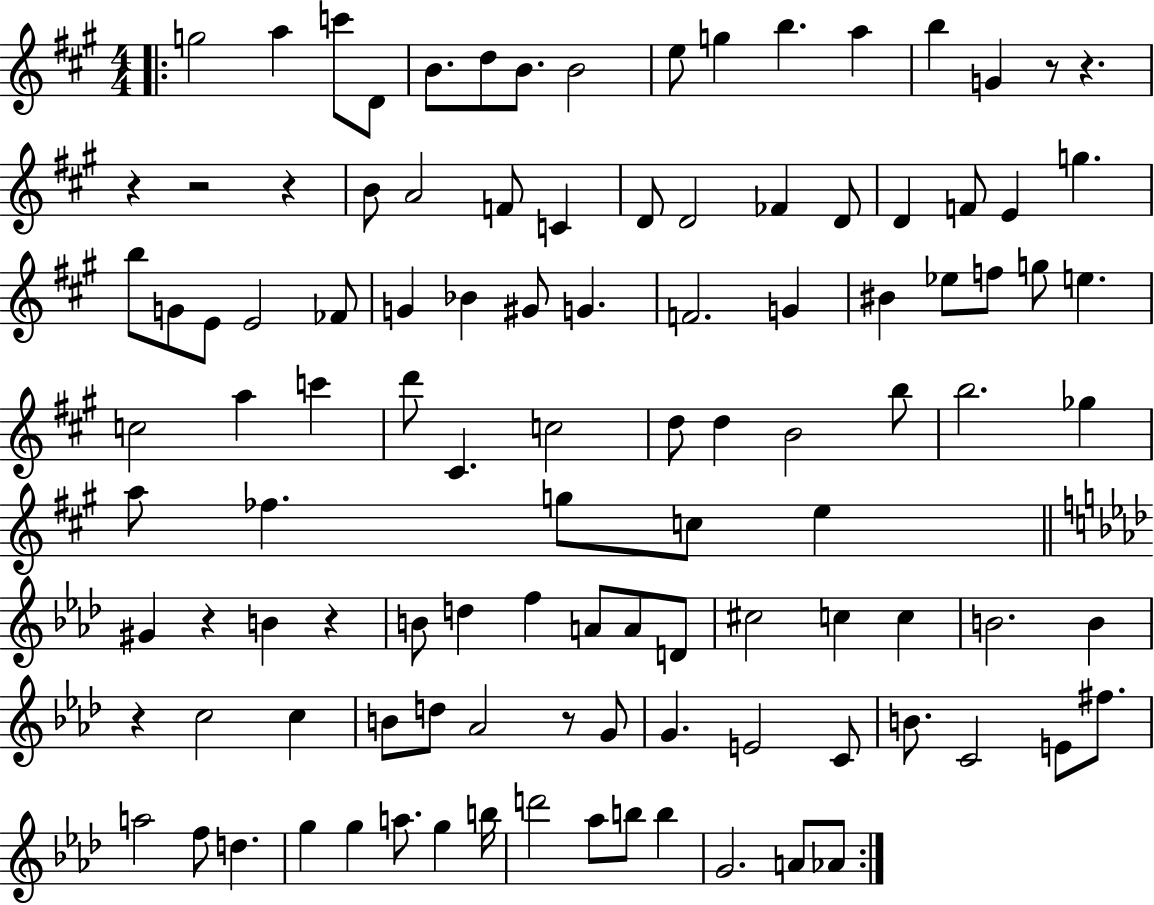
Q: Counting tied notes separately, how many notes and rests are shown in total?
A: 109